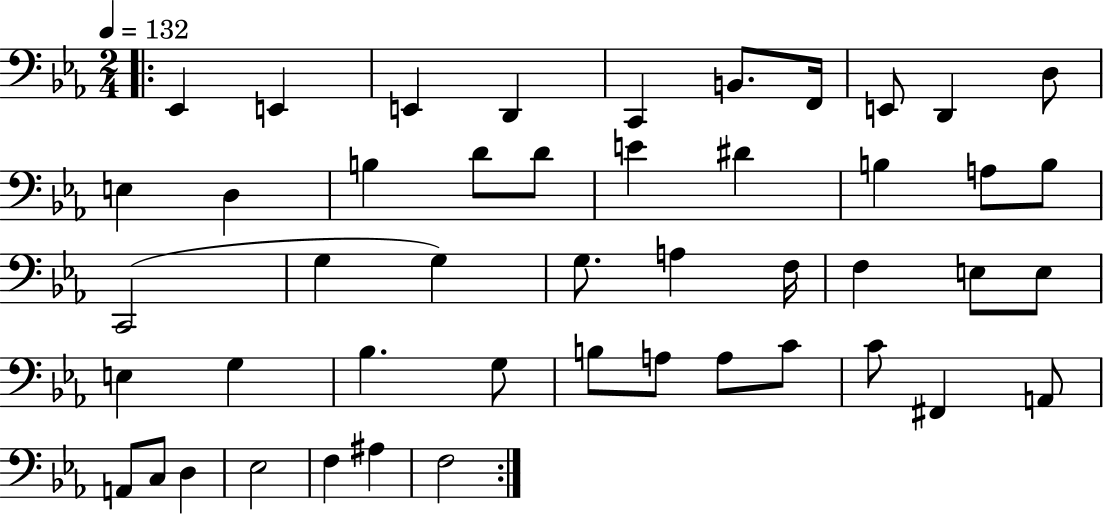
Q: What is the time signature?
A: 2/4